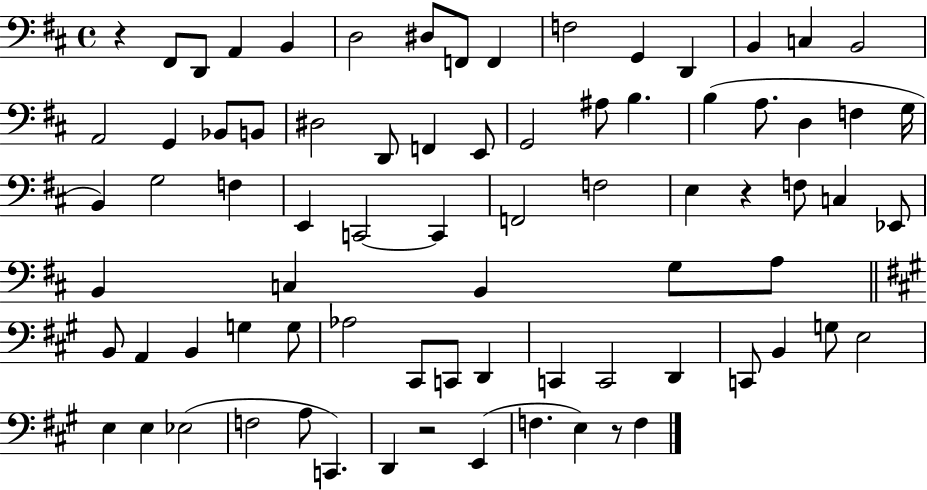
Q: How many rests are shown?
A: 4